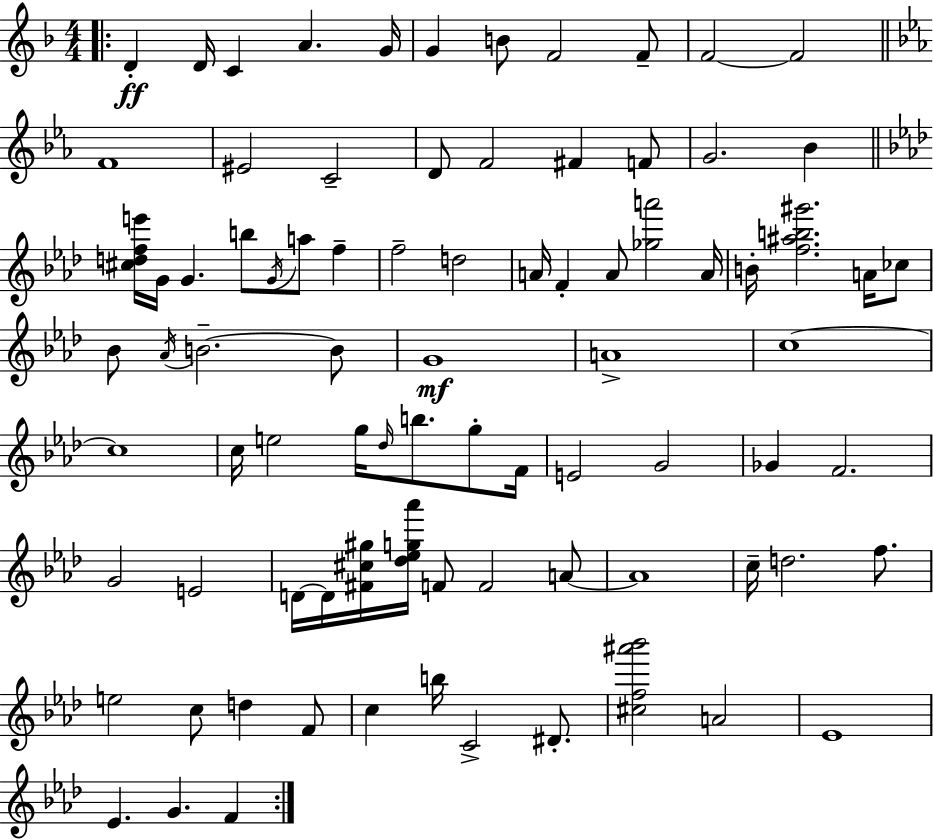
D4/q D4/s C4/q A4/q. G4/s G4/q B4/e F4/h F4/e F4/h F4/h F4/w E#4/h C4/h D4/e F4/h F#4/q F4/e G4/h. Bb4/q [C#5,D5,F5,E6]/s G4/s G4/q. B5/e {G4/s} A5/e F5/q F5/h D5/h A4/s F4/q A4/e [Gb5,A6]/h A4/s B4/s [F5,A#5,B5,G#6]/h. A4/s Cb5/e Bb4/e {Ab4/s} B4/h. B4/e G4/w A4/w C5/w C5/w C5/s E5/h G5/s {Db5/s} B5/e. G5/e F4/s E4/h G4/h Gb4/q F4/h. G4/h E4/h D4/s D4/s [F#4,C#5,G#5]/s [Db5,Eb5,G5,Ab6]/s F4/e F4/h A4/e A4/w C5/s D5/h. F5/e. E5/h C5/e D5/q F4/e C5/q B5/s C4/h D#4/e. [C#5,F5,A#6,Bb6]/h A4/h Eb4/w Eb4/q. G4/q. F4/q